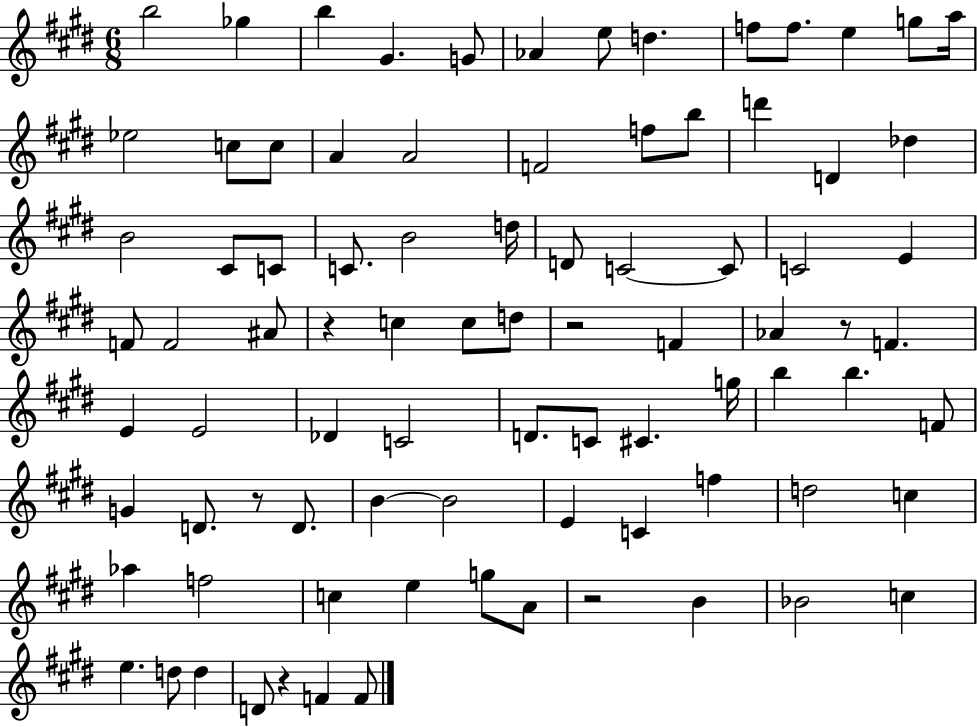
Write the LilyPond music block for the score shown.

{
  \clef treble
  \numericTimeSignature
  \time 6/8
  \key e \major
  b''2 ges''4 | b''4 gis'4. g'8 | aes'4 e''8 d''4. | f''8 f''8. e''4 g''8 a''16 | \break ees''2 c''8 c''8 | a'4 a'2 | f'2 f''8 b''8 | d'''4 d'4 des''4 | \break b'2 cis'8 c'8 | c'8. b'2 d''16 | d'8 c'2~ c'8 | c'2 e'4 | \break f'8 f'2 ais'8 | r4 c''4 c''8 d''8 | r2 f'4 | aes'4 r8 f'4. | \break e'4 e'2 | des'4 c'2 | d'8. c'8 cis'4. g''16 | b''4 b''4. f'8 | \break g'4 d'8. r8 d'8. | b'4~ b'2 | e'4 c'4 f''4 | d''2 c''4 | \break aes''4 f''2 | c''4 e''4 g''8 a'8 | r2 b'4 | bes'2 c''4 | \break e''4. d''8 d''4 | d'8 r4 f'4 f'8 | \bar "|."
}